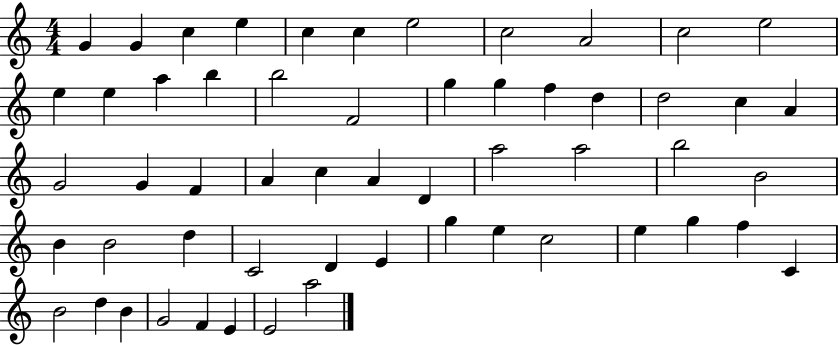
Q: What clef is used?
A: treble